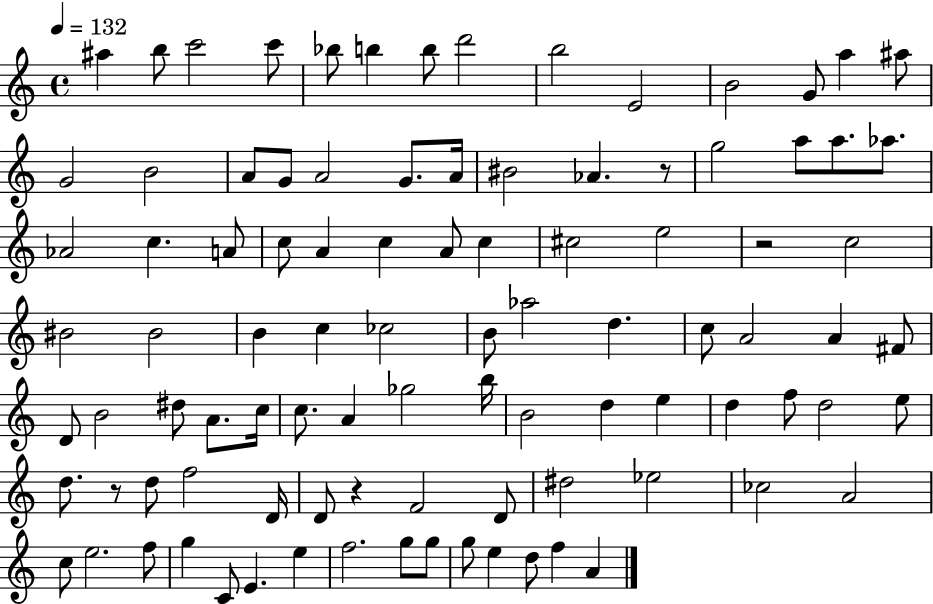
{
  \clef treble
  \time 4/4
  \defaultTimeSignature
  \key c \major
  \tempo 4 = 132
  ais''4 b''8 c'''2 c'''8 | bes''8 b''4 b''8 d'''2 | b''2 e'2 | b'2 g'8 a''4 ais''8 | \break g'2 b'2 | a'8 g'8 a'2 g'8. a'16 | bis'2 aes'4. r8 | g''2 a''8 a''8. aes''8. | \break aes'2 c''4. a'8 | c''8 a'4 c''4 a'8 c''4 | cis''2 e''2 | r2 c''2 | \break bis'2 bis'2 | b'4 c''4 ces''2 | b'8 aes''2 d''4. | c''8 a'2 a'4 fis'8 | \break d'8 b'2 dis''8 a'8. c''16 | c''8. a'4 ges''2 b''16 | b'2 d''4 e''4 | d''4 f''8 d''2 e''8 | \break d''8. r8 d''8 f''2 d'16 | d'8 r4 f'2 d'8 | dis''2 ees''2 | ces''2 a'2 | \break c''8 e''2. f''8 | g''4 c'8 e'4. e''4 | f''2. g''8 g''8 | g''8 e''4 d''8 f''4 a'4 | \break \bar "|."
}